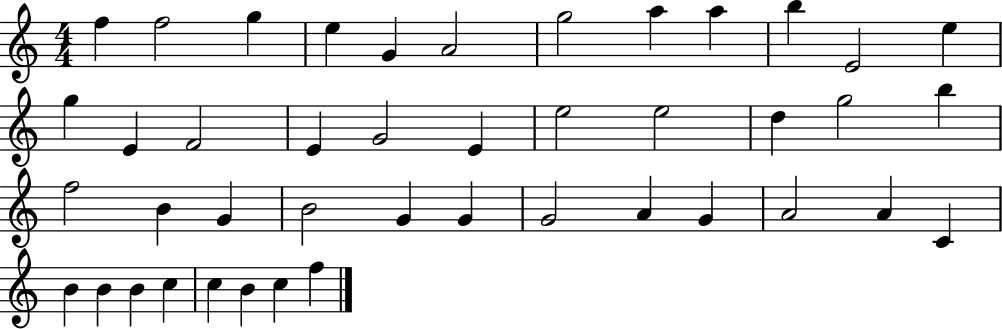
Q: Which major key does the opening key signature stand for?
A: C major